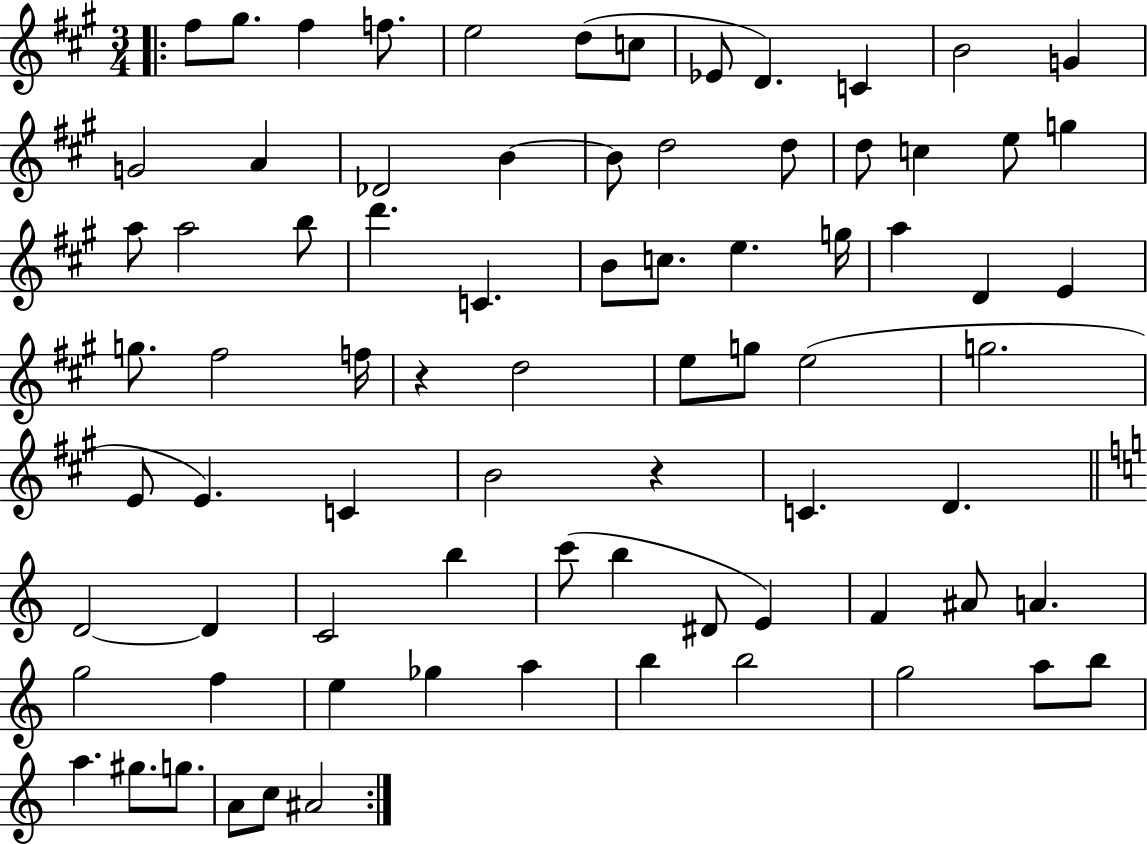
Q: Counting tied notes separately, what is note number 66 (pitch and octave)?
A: B5